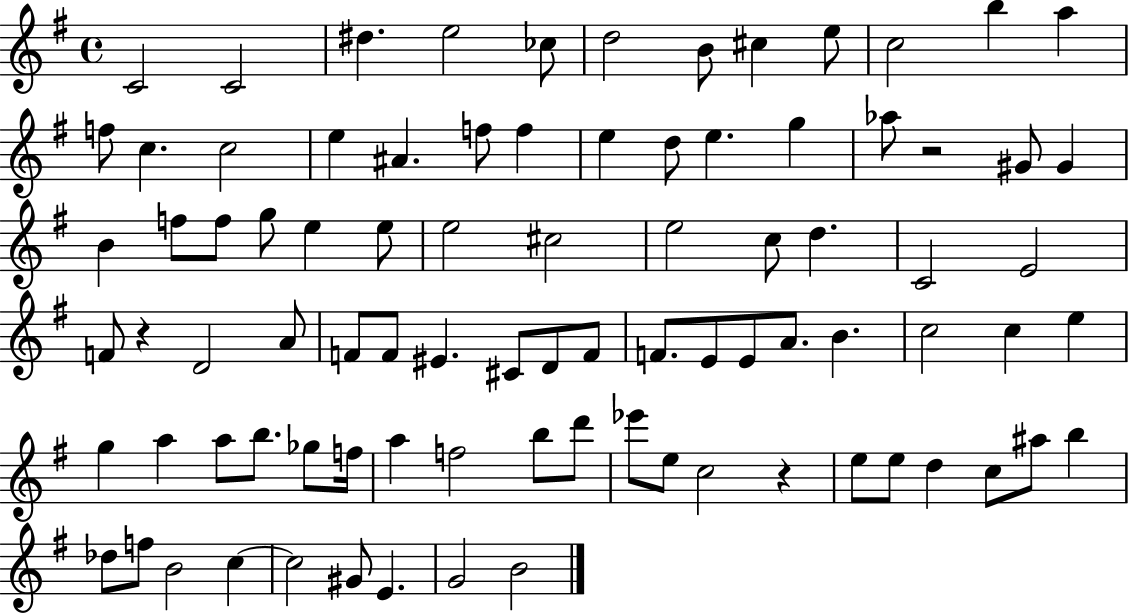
C4/h C4/h D#5/q. E5/h Cb5/e D5/h B4/e C#5/q E5/e C5/h B5/q A5/q F5/e C5/q. C5/h E5/q A#4/q. F5/e F5/q E5/q D5/e E5/q. G5/q Ab5/e R/h G#4/e G#4/q B4/q F5/e F5/e G5/e E5/q E5/e E5/h C#5/h E5/h C5/e D5/q. C4/h E4/h F4/e R/q D4/h A4/e F4/e F4/e E#4/q. C#4/e D4/e F4/e F4/e. E4/e E4/e A4/e. B4/q. C5/h C5/q E5/q G5/q A5/q A5/e B5/e. Gb5/e F5/s A5/q F5/h B5/e D6/e Eb6/e E5/e C5/h R/q E5/e E5/e D5/q C5/e A#5/e B5/q Db5/e F5/e B4/h C5/q C5/h G#4/e E4/q. G4/h B4/h